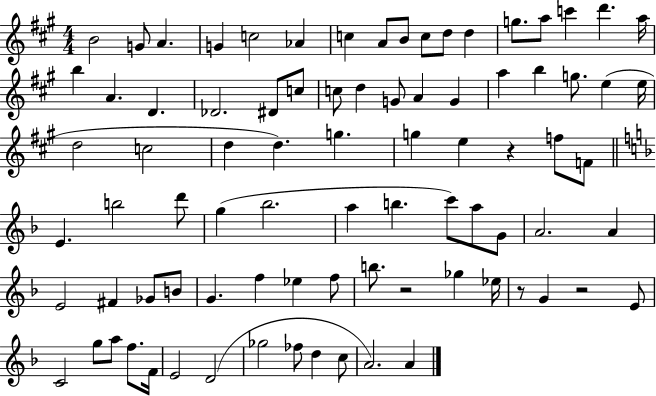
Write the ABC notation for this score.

X:1
T:
M:4/4
L:1/8
K:A
B4 =G A3 | =G2 =c4 _A2 | =c2 A B =c d d2 | =g3/2 a =c'2 d'3 a/2 |
b2 A3 D3 | _D6 ^D =c | =c d2 =G A2 =G2 | a2 b2 =g3/2 (e2 e/2 |
d4 =c4 | d2 d3) =g3 | =g2 e2 z2 =f =F ||
K:F
E3 =b4 d' | (g2 b6 | a2 =b3 c') a G | A6 A2 |
E4 ^F2 _G =B | G3 f2 _e2 f | =b3/2 z4 _g2 _e/2 | z G2 z4 E |
C4 g a f3/2 F/2 | E4 (D4 | _g4 _f d2 c | A6) A2 |]